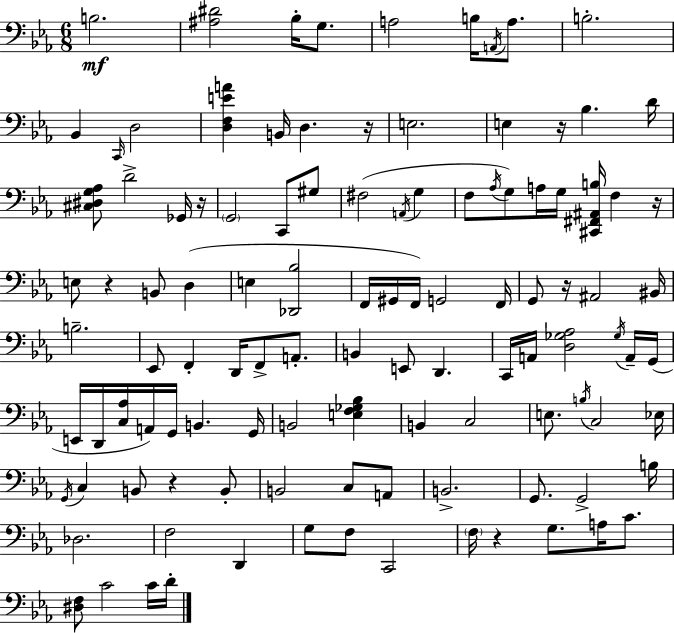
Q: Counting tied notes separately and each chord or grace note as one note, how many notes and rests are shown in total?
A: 111